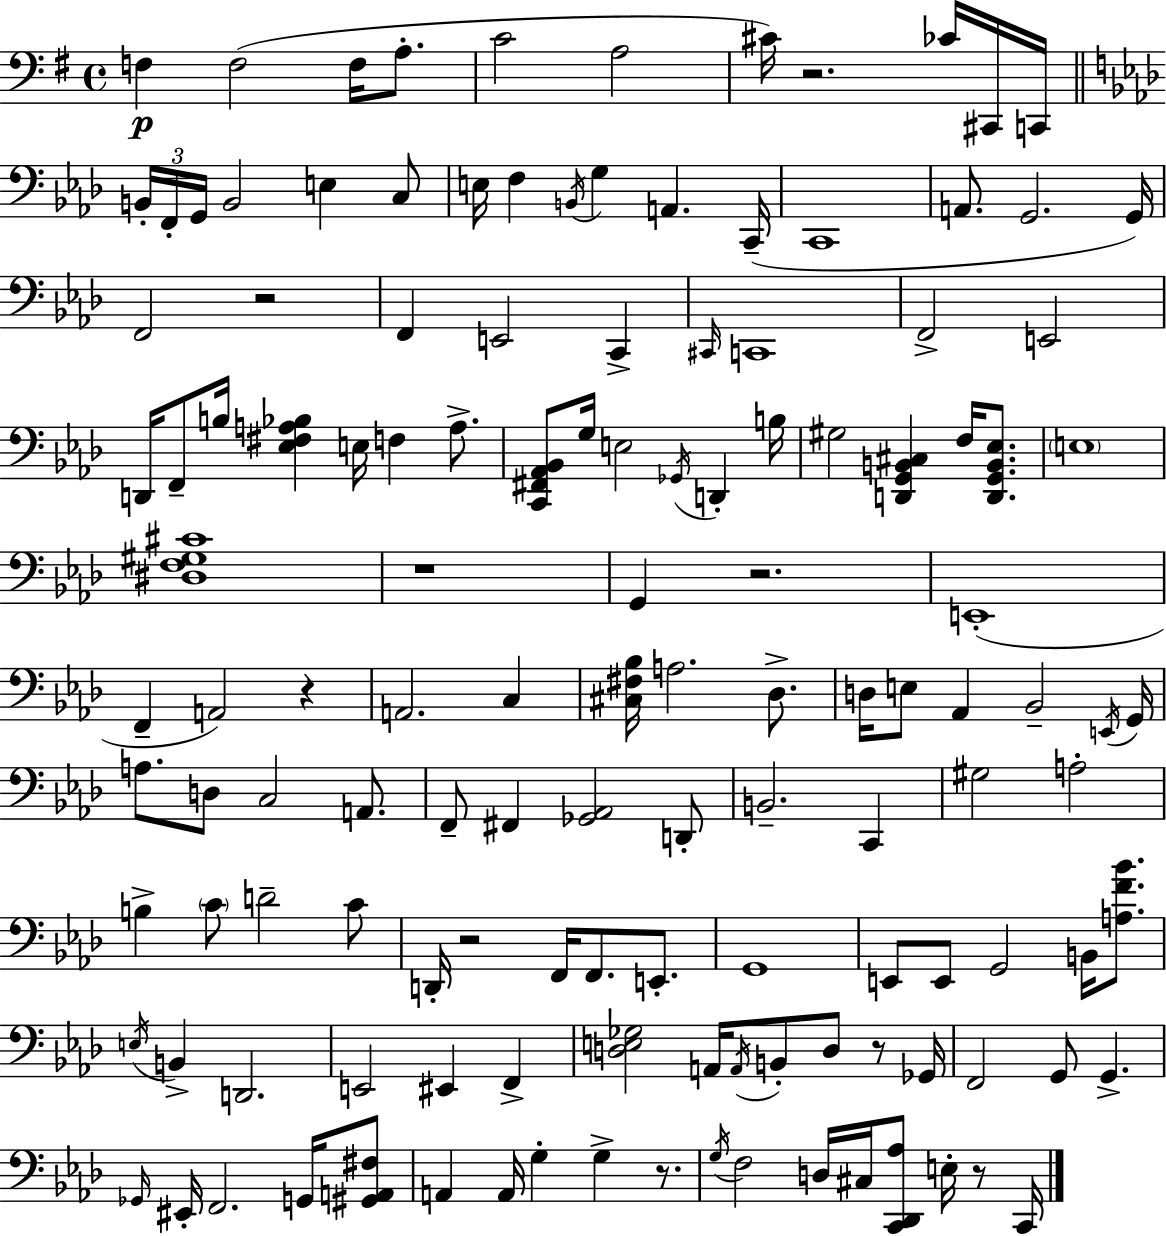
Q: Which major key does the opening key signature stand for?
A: G major